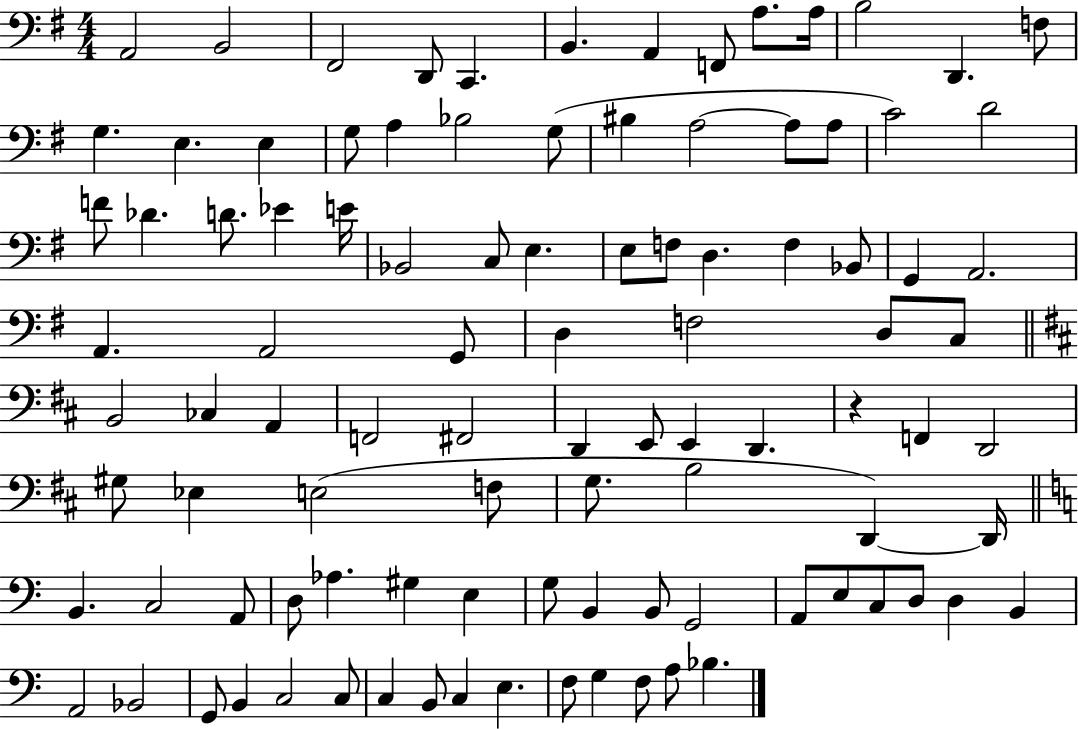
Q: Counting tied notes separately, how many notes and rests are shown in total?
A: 100